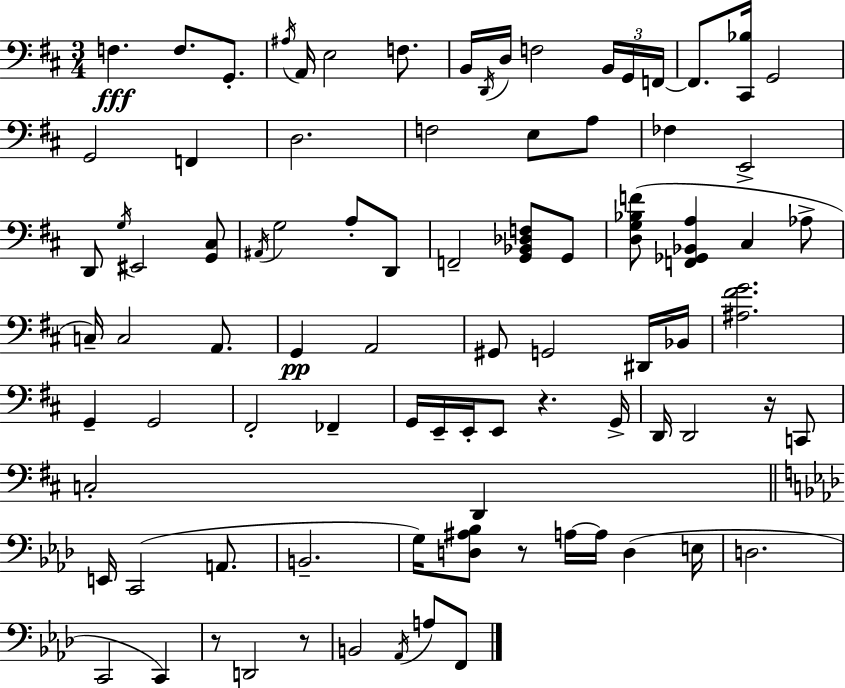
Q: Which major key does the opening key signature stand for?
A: D major